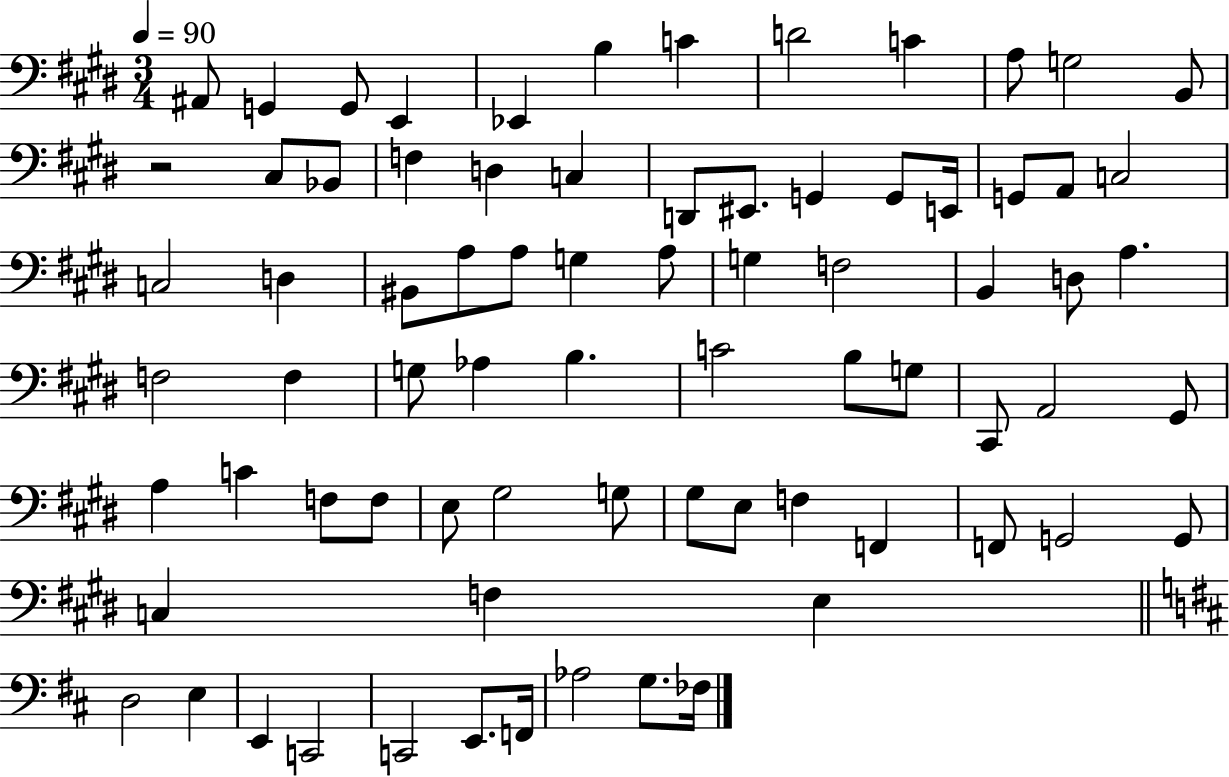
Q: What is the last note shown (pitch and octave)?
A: Fb3